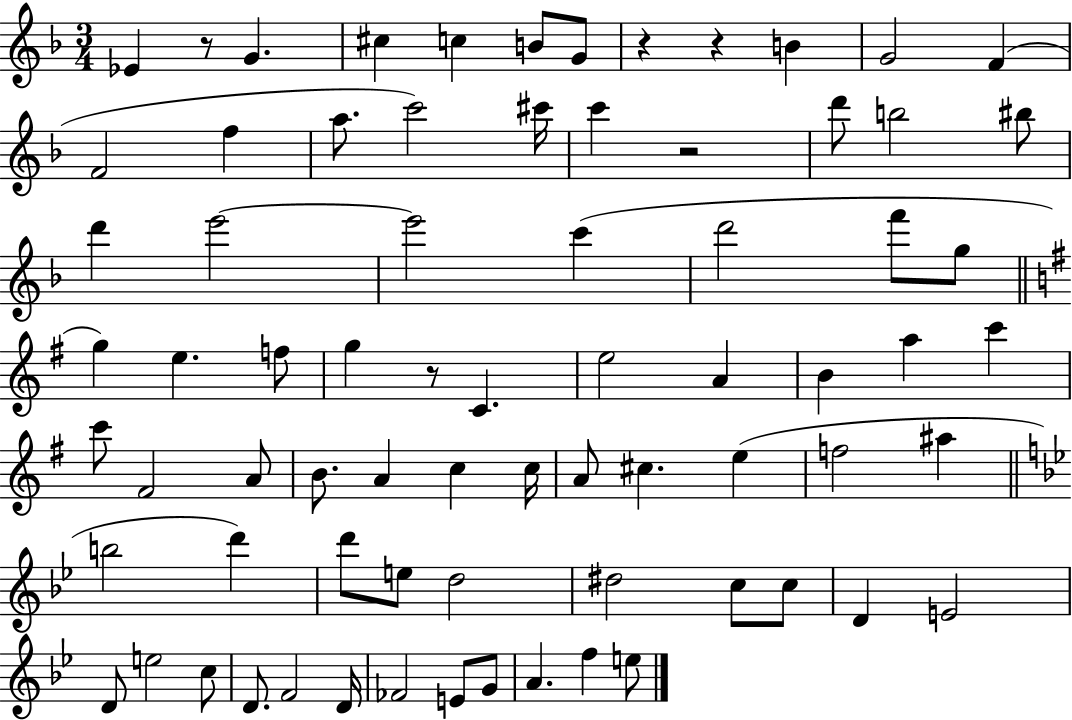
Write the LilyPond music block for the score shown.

{
  \clef treble
  \numericTimeSignature
  \time 3/4
  \key f \major
  ees'4 r8 g'4. | cis''4 c''4 b'8 g'8 | r4 r4 b'4 | g'2 f'4( | \break f'2 f''4 | a''8. c'''2) cis'''16 | c'''4 r2 | d'''8 b''2 bis''8 | \break d'''4 e'''2~ | e'''2 c'''4( | d'''2 f'''8 g''8 | \bar "||" \break \key e \minor g''4) e''4. f''8 | g''4 r8 c'4. | e''2 a'4 | b'4 a''4 c'''4 | \break c'''8 fis'2 a'8 | b'8. a'4 c''4 c''16 | a'8 cis''4. e''4( | f''2 ais''4 | \break \bar "||" \break \key g \minor b''2 d'''4) | d'''8 e''8 d''2 | dis''2 c''8 c''8 | d'4 e'2 | \break d'8 e''2 c''8 | d'8. f'2 d'16 | fes'2 e'8 g'8 | a'4. f''4 e''8 | \break \bar "|."
}